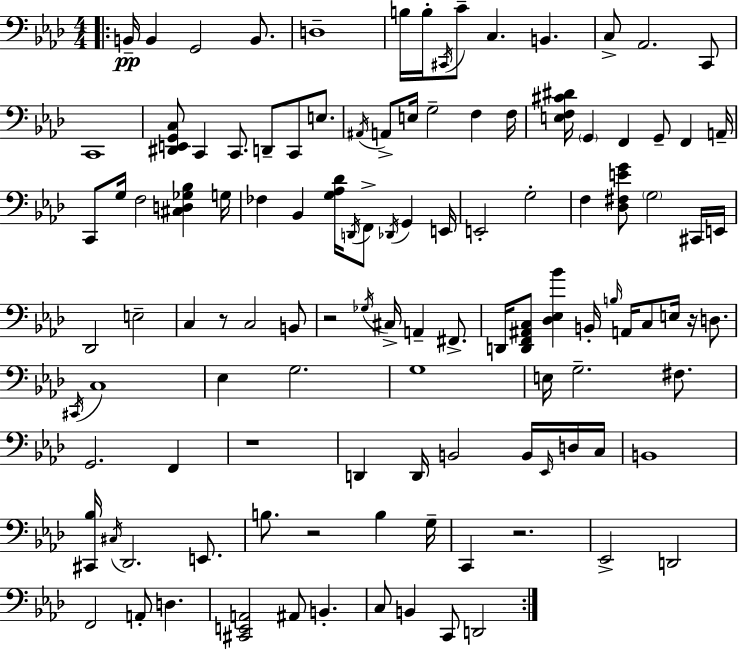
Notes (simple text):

B2/s B2/q G2/h B2/e. D3/w B3/s B3/s {C#2/s} C4/e C3/q. B2/q. C3/e Ab2/h. C2/e C2/w [D#2,E2,G2,C3]/e C2/q C2/e. D2/e C2/e E3/e. {A#2/s} A2/e E3/s G3/h F3/q F3/s [E3,F3,C#4,D#4]/s G2/q F2/q G2/e F2/q A2/s C2/e G3/s F3/h [C#3,D3,Gb3,Bb3]/q G3/s Fb3/q Bb2/q [G3,Ab3,Db4]/s {D2/s} F2/e {Db2/s} G2/q E2/s E2/h G3/h F3/q [Db3,F#3,E4,G4]/e G3/h C#2/s E2/s Db2/h E3/h C3/q R/e C3/h B2/e R/h {Gb3/s} C#3/s A2/q F#2/e. D2/s [D2,F2,A#2,C3]/e [Db3,Eb3,Bb4]/q B2/s {B3/s} A2/s C3/e E3/s R/s D3/e. {C#2/s} C3/w Eb3/q G3/h. G3/w E3/s G3/h. F#3/e. G2/h. F2/q R/w D2/q D2/s B2/h B2/s {Eb2/s} D3/s C3/s B2/w [C#2,Bb3]/s {C#3/s} Db2/h. E2/e. B3/e. R/h B3/q G3/s C2/q R/h. Eb2/h D2/h F2/h A2/e D3/q. [C#2,E2,A2]/h A#2/e B2/q. C3/e B2/q C2/e D2/h